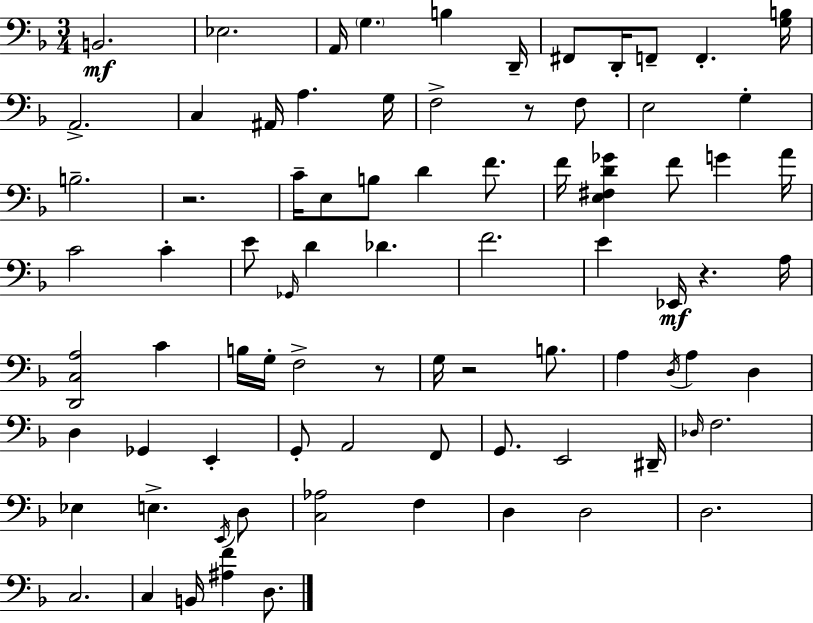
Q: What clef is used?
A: bass